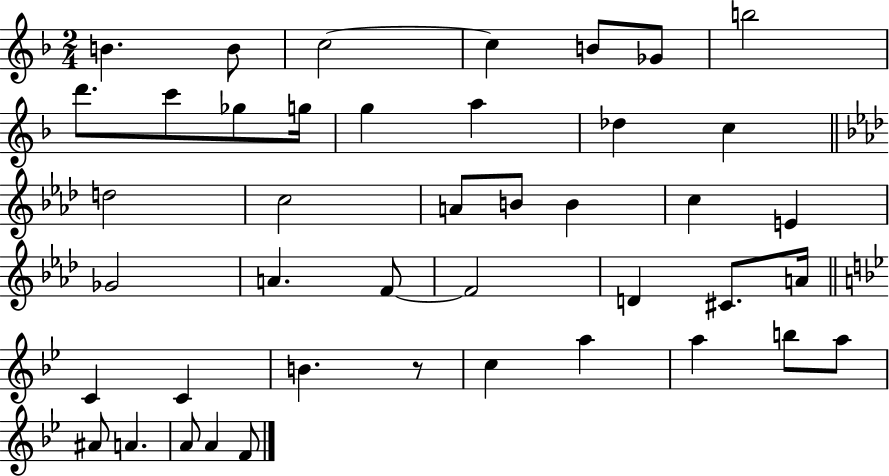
B4/q. B4/e C5/h C5/q B4/e Gb4/e B5/h D6/e. C6/e Gb5/e G5/s G5/q A5/q Db5/q C5/q D5/h C5/h A4/e B4/e B4/q C5/q E4/q Gb4/h A4/q. F4/e F4/h D4/q C#4/e. A4/s C4/q C4/q B4/q. R/e C5/q A5/q A5/q B5/e A5/e A#4/e A4/q. A4/e A4/q F4/e